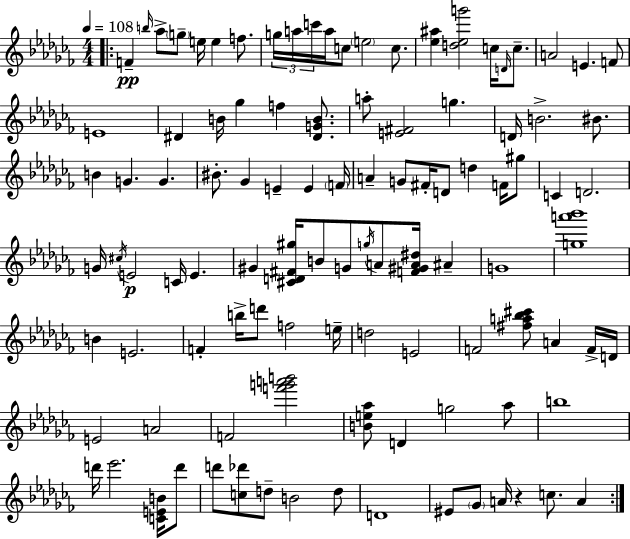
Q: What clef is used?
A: treble